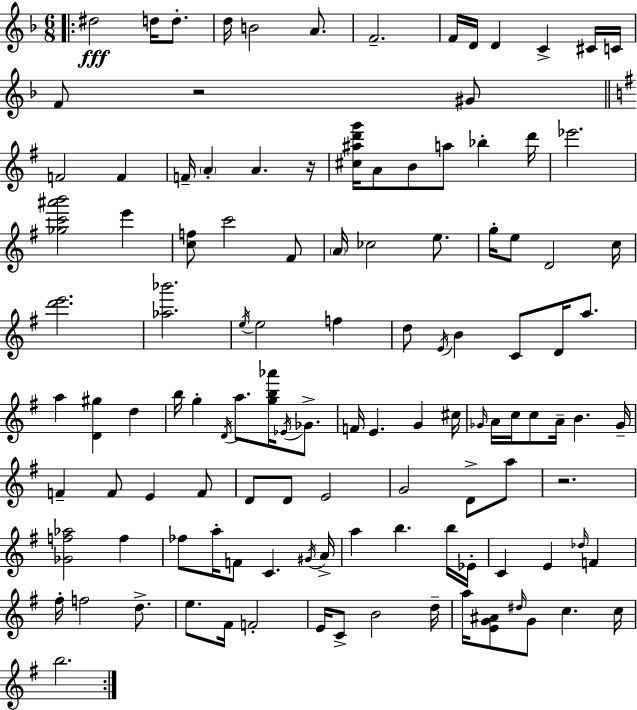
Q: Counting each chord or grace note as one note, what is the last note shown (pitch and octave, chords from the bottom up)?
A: B5